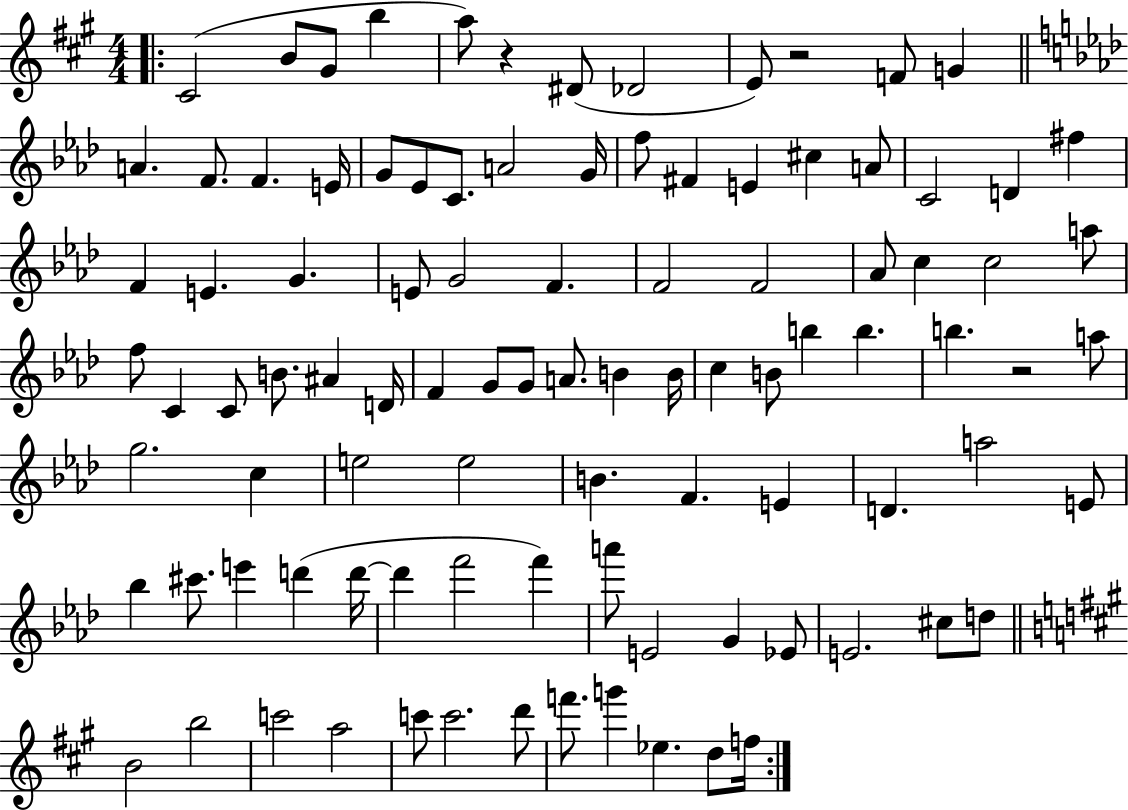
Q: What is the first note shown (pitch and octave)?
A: C#4